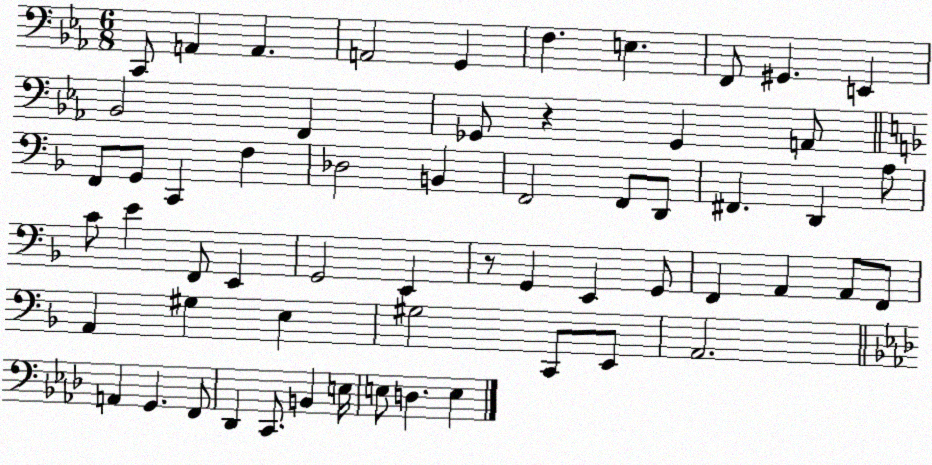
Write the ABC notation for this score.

X:1
T:
M:6/8
L:1/8
K:Eb clef=bass
C,, =A,,2 =A,,3 | =A,,4 G,,2 | F,3 =E,3 | F,, ^G,,3 =E,,2 |
B,,4 F,,2 | _G,, z2 _G,,2 =A,, ||
K:Dm clef=bass
F,, G,, C,,2 F,2 | _D,4 =B,,2 | F,,4 F,, D,, | ^F,,3 D,,2 A, |
C E2 F,, E,,2 | G,,4 E,,2 | z G,,2 E,,2 G,, | F,,2 A,,2 A,, F,, |
A,,2 ^G,2 E,2 | ^G,4 C,, E,, | A,,6 ||
K:Ab clef=bass
=A,,2 G,,3 F,, | D,,2 C,,3/2 =B,,2 =E,/2 | =E, =D,3 =E,2 |]